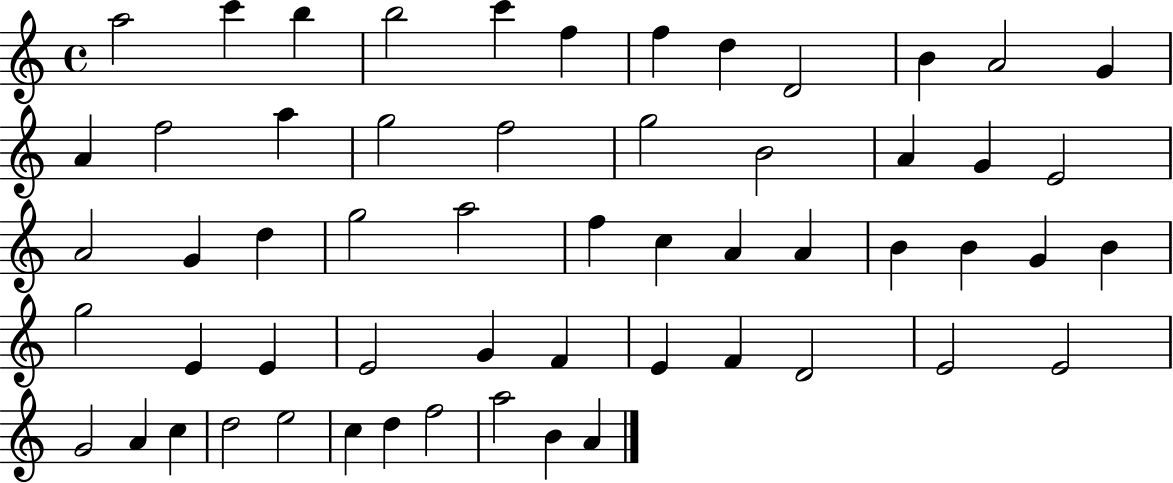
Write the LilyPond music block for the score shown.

{
  \clef treble
  \time 4/4
  \defaultTimeSignature
  \key c \major
  a''2 c'''4 b''4 | b''2 c'''4 f''4 | f''4 d''4 d'2 | b'4 a'2 g'4 | \break a'4 f''2 a''4 | g''2 f''2 | g''2 b'2 | a'4 g'4 e'2 | \break a'2 g'4 d''4 | g''2 a''2 | f''4 c''4 a'4 a'4 | b'4 b'4 g'4 b'4 | \break g''2 e'4 e'4 | e'2 g'4 f'4 | e'4 f'4 d'2 | e'2 e'2 | \break g'2 a'4 c''4 | d''2 e''2 | c''4 d''4 f''2 | a''2 b'4 a'4 | \break \bar "|."
}